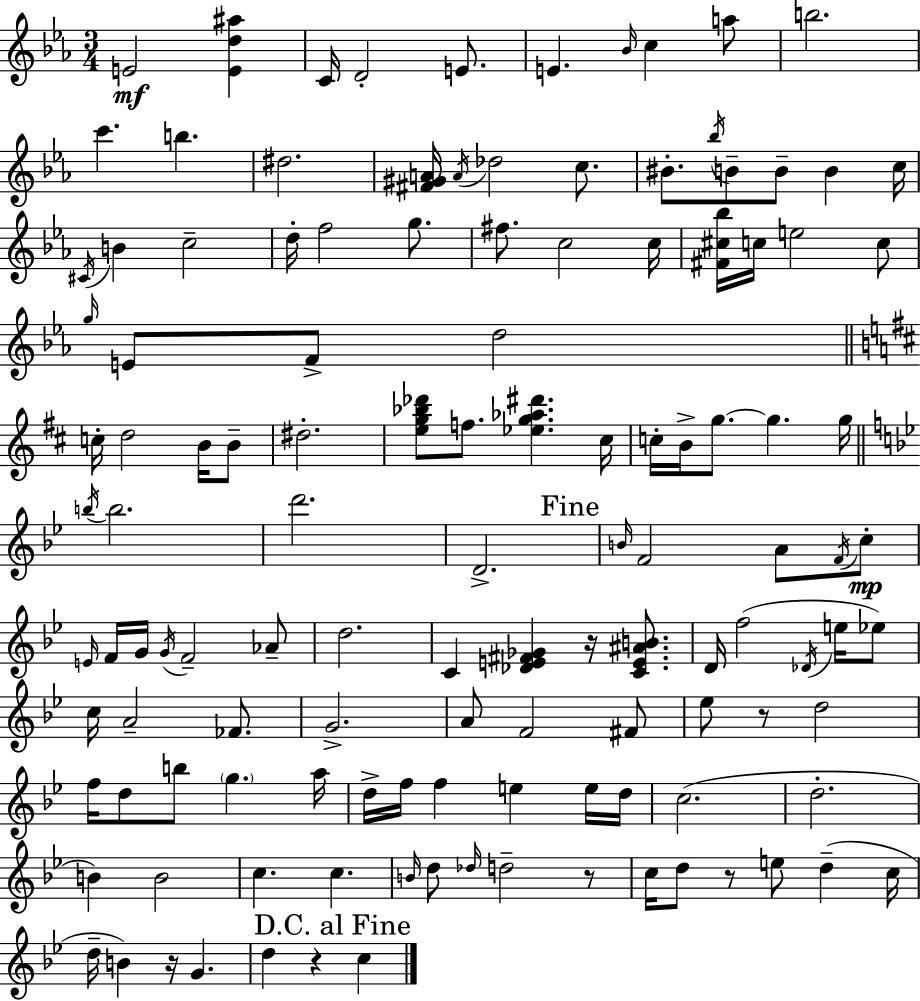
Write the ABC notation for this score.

X:1
T:
M:3/4
L:1/8
K:Eb
!mf!=E4 [=Ed^a]2 | C/2 .D4 =E3/2 | =E3 {B/2} c2 =a | =b6 |
c'3 =b3 | ^d6 | [^F^G=A]/2 {/=A/2} _d4 c3/2 | .^B3/2 {/_b/2} !tenuto!=B !tenuto!=B =B2 c/2 |
{/^C/2} =B2 !tenuto!=c4 | .d/2 f4 g3/2 | ^f3/2 c4 c/2 | [^F^cb]/2 =c/2 =e4 =c |
{g/2} =E !accent!F d4 ||
K:D
.=c/2 d4 B/2 !tenuto!B | .^d6 | [eg_b_d'] =f3/2 [_eg_a^d']3 c/2 | .=c/2 !accent!B/2 g3/2- g3 g/2 ||
K:Bb
{/=b/2} =b6 | d'6 | !accent!D6 "^Fine"| {=B/2} F4 A {/F/2} !mp!.c |
{=E/2} F/2 G/2 {/G/2} !tenuto!F4 !tenuto!_A | d6 | C2 [_D=E^F_G]2 z/2 [C=E^A=B]3/2 | D/2 (f4 {/_D/2} =e/2 _e) |
c/2 !tenuto!A4 _F3/2 | !accent!G6 | A F4 ^F | e z d4 |
f/2 d =b g3 a/2 | !accent!d/2 f/2 f2 =e2 =e/2 d/2 | (c6 | .d6 |
=B2) =B4 | c3 c3 | {=B/2} d {_d/2} !tenuto!=d4 z | c/2 d z =e (!tenuto!d2 c/2 |
!tenuto!d/2 =B2) z/2 G3 | d2 z2 c2 "^D.C. al Fine"|]